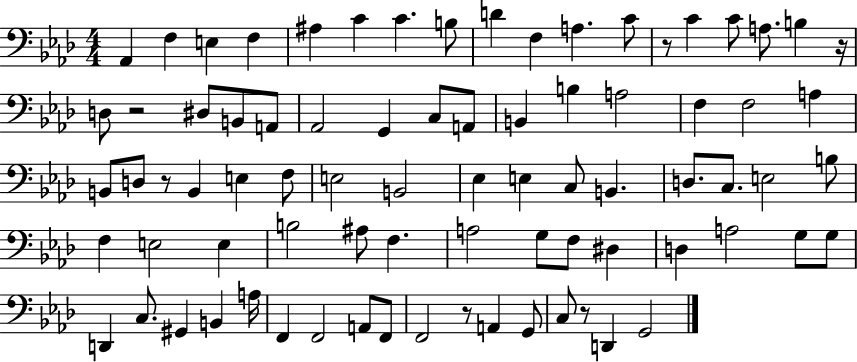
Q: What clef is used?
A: bass